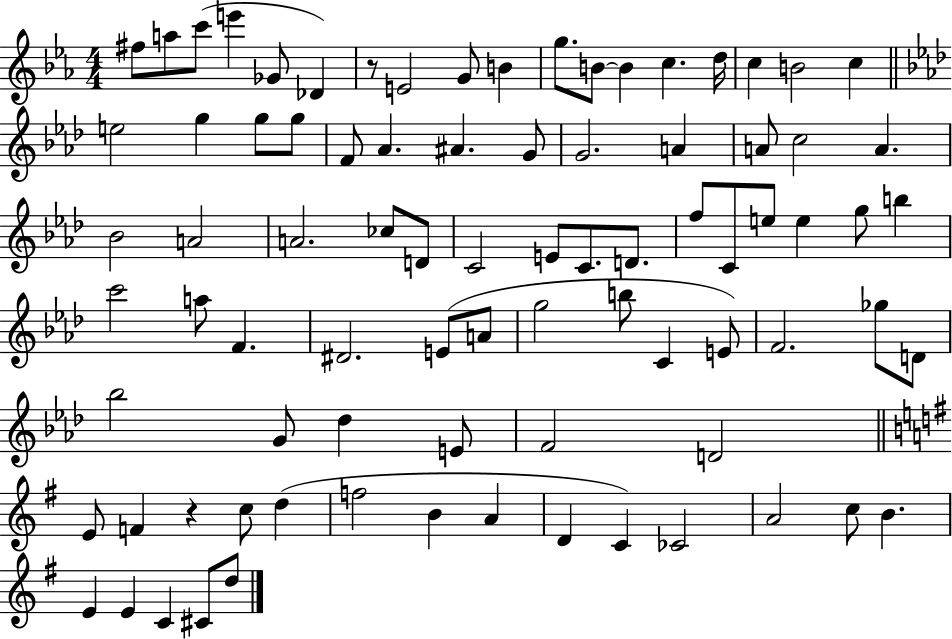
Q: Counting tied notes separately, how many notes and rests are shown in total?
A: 84